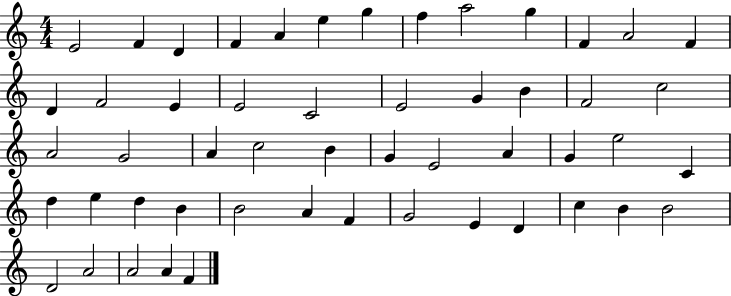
E4/h F4/q D4/q F4/q A4/q E5/q G5/q F5/q A5/h G5/q F4/q A4/h F4/q D4/q F4/h E4/q E4/h C4/h E4/h G4/q B4/q F4/h C5/h A4/h G4/h A4/q C5/h B4/q G4/q E4/h A4/q G4/q E5/h C4/q D5/q E5/q D5/q B4/q B4/h A4/q F4/q G4/h E4/q D4/q C5/q B4/q B4/h D4/h A4/h A4/h A4/q F4/q